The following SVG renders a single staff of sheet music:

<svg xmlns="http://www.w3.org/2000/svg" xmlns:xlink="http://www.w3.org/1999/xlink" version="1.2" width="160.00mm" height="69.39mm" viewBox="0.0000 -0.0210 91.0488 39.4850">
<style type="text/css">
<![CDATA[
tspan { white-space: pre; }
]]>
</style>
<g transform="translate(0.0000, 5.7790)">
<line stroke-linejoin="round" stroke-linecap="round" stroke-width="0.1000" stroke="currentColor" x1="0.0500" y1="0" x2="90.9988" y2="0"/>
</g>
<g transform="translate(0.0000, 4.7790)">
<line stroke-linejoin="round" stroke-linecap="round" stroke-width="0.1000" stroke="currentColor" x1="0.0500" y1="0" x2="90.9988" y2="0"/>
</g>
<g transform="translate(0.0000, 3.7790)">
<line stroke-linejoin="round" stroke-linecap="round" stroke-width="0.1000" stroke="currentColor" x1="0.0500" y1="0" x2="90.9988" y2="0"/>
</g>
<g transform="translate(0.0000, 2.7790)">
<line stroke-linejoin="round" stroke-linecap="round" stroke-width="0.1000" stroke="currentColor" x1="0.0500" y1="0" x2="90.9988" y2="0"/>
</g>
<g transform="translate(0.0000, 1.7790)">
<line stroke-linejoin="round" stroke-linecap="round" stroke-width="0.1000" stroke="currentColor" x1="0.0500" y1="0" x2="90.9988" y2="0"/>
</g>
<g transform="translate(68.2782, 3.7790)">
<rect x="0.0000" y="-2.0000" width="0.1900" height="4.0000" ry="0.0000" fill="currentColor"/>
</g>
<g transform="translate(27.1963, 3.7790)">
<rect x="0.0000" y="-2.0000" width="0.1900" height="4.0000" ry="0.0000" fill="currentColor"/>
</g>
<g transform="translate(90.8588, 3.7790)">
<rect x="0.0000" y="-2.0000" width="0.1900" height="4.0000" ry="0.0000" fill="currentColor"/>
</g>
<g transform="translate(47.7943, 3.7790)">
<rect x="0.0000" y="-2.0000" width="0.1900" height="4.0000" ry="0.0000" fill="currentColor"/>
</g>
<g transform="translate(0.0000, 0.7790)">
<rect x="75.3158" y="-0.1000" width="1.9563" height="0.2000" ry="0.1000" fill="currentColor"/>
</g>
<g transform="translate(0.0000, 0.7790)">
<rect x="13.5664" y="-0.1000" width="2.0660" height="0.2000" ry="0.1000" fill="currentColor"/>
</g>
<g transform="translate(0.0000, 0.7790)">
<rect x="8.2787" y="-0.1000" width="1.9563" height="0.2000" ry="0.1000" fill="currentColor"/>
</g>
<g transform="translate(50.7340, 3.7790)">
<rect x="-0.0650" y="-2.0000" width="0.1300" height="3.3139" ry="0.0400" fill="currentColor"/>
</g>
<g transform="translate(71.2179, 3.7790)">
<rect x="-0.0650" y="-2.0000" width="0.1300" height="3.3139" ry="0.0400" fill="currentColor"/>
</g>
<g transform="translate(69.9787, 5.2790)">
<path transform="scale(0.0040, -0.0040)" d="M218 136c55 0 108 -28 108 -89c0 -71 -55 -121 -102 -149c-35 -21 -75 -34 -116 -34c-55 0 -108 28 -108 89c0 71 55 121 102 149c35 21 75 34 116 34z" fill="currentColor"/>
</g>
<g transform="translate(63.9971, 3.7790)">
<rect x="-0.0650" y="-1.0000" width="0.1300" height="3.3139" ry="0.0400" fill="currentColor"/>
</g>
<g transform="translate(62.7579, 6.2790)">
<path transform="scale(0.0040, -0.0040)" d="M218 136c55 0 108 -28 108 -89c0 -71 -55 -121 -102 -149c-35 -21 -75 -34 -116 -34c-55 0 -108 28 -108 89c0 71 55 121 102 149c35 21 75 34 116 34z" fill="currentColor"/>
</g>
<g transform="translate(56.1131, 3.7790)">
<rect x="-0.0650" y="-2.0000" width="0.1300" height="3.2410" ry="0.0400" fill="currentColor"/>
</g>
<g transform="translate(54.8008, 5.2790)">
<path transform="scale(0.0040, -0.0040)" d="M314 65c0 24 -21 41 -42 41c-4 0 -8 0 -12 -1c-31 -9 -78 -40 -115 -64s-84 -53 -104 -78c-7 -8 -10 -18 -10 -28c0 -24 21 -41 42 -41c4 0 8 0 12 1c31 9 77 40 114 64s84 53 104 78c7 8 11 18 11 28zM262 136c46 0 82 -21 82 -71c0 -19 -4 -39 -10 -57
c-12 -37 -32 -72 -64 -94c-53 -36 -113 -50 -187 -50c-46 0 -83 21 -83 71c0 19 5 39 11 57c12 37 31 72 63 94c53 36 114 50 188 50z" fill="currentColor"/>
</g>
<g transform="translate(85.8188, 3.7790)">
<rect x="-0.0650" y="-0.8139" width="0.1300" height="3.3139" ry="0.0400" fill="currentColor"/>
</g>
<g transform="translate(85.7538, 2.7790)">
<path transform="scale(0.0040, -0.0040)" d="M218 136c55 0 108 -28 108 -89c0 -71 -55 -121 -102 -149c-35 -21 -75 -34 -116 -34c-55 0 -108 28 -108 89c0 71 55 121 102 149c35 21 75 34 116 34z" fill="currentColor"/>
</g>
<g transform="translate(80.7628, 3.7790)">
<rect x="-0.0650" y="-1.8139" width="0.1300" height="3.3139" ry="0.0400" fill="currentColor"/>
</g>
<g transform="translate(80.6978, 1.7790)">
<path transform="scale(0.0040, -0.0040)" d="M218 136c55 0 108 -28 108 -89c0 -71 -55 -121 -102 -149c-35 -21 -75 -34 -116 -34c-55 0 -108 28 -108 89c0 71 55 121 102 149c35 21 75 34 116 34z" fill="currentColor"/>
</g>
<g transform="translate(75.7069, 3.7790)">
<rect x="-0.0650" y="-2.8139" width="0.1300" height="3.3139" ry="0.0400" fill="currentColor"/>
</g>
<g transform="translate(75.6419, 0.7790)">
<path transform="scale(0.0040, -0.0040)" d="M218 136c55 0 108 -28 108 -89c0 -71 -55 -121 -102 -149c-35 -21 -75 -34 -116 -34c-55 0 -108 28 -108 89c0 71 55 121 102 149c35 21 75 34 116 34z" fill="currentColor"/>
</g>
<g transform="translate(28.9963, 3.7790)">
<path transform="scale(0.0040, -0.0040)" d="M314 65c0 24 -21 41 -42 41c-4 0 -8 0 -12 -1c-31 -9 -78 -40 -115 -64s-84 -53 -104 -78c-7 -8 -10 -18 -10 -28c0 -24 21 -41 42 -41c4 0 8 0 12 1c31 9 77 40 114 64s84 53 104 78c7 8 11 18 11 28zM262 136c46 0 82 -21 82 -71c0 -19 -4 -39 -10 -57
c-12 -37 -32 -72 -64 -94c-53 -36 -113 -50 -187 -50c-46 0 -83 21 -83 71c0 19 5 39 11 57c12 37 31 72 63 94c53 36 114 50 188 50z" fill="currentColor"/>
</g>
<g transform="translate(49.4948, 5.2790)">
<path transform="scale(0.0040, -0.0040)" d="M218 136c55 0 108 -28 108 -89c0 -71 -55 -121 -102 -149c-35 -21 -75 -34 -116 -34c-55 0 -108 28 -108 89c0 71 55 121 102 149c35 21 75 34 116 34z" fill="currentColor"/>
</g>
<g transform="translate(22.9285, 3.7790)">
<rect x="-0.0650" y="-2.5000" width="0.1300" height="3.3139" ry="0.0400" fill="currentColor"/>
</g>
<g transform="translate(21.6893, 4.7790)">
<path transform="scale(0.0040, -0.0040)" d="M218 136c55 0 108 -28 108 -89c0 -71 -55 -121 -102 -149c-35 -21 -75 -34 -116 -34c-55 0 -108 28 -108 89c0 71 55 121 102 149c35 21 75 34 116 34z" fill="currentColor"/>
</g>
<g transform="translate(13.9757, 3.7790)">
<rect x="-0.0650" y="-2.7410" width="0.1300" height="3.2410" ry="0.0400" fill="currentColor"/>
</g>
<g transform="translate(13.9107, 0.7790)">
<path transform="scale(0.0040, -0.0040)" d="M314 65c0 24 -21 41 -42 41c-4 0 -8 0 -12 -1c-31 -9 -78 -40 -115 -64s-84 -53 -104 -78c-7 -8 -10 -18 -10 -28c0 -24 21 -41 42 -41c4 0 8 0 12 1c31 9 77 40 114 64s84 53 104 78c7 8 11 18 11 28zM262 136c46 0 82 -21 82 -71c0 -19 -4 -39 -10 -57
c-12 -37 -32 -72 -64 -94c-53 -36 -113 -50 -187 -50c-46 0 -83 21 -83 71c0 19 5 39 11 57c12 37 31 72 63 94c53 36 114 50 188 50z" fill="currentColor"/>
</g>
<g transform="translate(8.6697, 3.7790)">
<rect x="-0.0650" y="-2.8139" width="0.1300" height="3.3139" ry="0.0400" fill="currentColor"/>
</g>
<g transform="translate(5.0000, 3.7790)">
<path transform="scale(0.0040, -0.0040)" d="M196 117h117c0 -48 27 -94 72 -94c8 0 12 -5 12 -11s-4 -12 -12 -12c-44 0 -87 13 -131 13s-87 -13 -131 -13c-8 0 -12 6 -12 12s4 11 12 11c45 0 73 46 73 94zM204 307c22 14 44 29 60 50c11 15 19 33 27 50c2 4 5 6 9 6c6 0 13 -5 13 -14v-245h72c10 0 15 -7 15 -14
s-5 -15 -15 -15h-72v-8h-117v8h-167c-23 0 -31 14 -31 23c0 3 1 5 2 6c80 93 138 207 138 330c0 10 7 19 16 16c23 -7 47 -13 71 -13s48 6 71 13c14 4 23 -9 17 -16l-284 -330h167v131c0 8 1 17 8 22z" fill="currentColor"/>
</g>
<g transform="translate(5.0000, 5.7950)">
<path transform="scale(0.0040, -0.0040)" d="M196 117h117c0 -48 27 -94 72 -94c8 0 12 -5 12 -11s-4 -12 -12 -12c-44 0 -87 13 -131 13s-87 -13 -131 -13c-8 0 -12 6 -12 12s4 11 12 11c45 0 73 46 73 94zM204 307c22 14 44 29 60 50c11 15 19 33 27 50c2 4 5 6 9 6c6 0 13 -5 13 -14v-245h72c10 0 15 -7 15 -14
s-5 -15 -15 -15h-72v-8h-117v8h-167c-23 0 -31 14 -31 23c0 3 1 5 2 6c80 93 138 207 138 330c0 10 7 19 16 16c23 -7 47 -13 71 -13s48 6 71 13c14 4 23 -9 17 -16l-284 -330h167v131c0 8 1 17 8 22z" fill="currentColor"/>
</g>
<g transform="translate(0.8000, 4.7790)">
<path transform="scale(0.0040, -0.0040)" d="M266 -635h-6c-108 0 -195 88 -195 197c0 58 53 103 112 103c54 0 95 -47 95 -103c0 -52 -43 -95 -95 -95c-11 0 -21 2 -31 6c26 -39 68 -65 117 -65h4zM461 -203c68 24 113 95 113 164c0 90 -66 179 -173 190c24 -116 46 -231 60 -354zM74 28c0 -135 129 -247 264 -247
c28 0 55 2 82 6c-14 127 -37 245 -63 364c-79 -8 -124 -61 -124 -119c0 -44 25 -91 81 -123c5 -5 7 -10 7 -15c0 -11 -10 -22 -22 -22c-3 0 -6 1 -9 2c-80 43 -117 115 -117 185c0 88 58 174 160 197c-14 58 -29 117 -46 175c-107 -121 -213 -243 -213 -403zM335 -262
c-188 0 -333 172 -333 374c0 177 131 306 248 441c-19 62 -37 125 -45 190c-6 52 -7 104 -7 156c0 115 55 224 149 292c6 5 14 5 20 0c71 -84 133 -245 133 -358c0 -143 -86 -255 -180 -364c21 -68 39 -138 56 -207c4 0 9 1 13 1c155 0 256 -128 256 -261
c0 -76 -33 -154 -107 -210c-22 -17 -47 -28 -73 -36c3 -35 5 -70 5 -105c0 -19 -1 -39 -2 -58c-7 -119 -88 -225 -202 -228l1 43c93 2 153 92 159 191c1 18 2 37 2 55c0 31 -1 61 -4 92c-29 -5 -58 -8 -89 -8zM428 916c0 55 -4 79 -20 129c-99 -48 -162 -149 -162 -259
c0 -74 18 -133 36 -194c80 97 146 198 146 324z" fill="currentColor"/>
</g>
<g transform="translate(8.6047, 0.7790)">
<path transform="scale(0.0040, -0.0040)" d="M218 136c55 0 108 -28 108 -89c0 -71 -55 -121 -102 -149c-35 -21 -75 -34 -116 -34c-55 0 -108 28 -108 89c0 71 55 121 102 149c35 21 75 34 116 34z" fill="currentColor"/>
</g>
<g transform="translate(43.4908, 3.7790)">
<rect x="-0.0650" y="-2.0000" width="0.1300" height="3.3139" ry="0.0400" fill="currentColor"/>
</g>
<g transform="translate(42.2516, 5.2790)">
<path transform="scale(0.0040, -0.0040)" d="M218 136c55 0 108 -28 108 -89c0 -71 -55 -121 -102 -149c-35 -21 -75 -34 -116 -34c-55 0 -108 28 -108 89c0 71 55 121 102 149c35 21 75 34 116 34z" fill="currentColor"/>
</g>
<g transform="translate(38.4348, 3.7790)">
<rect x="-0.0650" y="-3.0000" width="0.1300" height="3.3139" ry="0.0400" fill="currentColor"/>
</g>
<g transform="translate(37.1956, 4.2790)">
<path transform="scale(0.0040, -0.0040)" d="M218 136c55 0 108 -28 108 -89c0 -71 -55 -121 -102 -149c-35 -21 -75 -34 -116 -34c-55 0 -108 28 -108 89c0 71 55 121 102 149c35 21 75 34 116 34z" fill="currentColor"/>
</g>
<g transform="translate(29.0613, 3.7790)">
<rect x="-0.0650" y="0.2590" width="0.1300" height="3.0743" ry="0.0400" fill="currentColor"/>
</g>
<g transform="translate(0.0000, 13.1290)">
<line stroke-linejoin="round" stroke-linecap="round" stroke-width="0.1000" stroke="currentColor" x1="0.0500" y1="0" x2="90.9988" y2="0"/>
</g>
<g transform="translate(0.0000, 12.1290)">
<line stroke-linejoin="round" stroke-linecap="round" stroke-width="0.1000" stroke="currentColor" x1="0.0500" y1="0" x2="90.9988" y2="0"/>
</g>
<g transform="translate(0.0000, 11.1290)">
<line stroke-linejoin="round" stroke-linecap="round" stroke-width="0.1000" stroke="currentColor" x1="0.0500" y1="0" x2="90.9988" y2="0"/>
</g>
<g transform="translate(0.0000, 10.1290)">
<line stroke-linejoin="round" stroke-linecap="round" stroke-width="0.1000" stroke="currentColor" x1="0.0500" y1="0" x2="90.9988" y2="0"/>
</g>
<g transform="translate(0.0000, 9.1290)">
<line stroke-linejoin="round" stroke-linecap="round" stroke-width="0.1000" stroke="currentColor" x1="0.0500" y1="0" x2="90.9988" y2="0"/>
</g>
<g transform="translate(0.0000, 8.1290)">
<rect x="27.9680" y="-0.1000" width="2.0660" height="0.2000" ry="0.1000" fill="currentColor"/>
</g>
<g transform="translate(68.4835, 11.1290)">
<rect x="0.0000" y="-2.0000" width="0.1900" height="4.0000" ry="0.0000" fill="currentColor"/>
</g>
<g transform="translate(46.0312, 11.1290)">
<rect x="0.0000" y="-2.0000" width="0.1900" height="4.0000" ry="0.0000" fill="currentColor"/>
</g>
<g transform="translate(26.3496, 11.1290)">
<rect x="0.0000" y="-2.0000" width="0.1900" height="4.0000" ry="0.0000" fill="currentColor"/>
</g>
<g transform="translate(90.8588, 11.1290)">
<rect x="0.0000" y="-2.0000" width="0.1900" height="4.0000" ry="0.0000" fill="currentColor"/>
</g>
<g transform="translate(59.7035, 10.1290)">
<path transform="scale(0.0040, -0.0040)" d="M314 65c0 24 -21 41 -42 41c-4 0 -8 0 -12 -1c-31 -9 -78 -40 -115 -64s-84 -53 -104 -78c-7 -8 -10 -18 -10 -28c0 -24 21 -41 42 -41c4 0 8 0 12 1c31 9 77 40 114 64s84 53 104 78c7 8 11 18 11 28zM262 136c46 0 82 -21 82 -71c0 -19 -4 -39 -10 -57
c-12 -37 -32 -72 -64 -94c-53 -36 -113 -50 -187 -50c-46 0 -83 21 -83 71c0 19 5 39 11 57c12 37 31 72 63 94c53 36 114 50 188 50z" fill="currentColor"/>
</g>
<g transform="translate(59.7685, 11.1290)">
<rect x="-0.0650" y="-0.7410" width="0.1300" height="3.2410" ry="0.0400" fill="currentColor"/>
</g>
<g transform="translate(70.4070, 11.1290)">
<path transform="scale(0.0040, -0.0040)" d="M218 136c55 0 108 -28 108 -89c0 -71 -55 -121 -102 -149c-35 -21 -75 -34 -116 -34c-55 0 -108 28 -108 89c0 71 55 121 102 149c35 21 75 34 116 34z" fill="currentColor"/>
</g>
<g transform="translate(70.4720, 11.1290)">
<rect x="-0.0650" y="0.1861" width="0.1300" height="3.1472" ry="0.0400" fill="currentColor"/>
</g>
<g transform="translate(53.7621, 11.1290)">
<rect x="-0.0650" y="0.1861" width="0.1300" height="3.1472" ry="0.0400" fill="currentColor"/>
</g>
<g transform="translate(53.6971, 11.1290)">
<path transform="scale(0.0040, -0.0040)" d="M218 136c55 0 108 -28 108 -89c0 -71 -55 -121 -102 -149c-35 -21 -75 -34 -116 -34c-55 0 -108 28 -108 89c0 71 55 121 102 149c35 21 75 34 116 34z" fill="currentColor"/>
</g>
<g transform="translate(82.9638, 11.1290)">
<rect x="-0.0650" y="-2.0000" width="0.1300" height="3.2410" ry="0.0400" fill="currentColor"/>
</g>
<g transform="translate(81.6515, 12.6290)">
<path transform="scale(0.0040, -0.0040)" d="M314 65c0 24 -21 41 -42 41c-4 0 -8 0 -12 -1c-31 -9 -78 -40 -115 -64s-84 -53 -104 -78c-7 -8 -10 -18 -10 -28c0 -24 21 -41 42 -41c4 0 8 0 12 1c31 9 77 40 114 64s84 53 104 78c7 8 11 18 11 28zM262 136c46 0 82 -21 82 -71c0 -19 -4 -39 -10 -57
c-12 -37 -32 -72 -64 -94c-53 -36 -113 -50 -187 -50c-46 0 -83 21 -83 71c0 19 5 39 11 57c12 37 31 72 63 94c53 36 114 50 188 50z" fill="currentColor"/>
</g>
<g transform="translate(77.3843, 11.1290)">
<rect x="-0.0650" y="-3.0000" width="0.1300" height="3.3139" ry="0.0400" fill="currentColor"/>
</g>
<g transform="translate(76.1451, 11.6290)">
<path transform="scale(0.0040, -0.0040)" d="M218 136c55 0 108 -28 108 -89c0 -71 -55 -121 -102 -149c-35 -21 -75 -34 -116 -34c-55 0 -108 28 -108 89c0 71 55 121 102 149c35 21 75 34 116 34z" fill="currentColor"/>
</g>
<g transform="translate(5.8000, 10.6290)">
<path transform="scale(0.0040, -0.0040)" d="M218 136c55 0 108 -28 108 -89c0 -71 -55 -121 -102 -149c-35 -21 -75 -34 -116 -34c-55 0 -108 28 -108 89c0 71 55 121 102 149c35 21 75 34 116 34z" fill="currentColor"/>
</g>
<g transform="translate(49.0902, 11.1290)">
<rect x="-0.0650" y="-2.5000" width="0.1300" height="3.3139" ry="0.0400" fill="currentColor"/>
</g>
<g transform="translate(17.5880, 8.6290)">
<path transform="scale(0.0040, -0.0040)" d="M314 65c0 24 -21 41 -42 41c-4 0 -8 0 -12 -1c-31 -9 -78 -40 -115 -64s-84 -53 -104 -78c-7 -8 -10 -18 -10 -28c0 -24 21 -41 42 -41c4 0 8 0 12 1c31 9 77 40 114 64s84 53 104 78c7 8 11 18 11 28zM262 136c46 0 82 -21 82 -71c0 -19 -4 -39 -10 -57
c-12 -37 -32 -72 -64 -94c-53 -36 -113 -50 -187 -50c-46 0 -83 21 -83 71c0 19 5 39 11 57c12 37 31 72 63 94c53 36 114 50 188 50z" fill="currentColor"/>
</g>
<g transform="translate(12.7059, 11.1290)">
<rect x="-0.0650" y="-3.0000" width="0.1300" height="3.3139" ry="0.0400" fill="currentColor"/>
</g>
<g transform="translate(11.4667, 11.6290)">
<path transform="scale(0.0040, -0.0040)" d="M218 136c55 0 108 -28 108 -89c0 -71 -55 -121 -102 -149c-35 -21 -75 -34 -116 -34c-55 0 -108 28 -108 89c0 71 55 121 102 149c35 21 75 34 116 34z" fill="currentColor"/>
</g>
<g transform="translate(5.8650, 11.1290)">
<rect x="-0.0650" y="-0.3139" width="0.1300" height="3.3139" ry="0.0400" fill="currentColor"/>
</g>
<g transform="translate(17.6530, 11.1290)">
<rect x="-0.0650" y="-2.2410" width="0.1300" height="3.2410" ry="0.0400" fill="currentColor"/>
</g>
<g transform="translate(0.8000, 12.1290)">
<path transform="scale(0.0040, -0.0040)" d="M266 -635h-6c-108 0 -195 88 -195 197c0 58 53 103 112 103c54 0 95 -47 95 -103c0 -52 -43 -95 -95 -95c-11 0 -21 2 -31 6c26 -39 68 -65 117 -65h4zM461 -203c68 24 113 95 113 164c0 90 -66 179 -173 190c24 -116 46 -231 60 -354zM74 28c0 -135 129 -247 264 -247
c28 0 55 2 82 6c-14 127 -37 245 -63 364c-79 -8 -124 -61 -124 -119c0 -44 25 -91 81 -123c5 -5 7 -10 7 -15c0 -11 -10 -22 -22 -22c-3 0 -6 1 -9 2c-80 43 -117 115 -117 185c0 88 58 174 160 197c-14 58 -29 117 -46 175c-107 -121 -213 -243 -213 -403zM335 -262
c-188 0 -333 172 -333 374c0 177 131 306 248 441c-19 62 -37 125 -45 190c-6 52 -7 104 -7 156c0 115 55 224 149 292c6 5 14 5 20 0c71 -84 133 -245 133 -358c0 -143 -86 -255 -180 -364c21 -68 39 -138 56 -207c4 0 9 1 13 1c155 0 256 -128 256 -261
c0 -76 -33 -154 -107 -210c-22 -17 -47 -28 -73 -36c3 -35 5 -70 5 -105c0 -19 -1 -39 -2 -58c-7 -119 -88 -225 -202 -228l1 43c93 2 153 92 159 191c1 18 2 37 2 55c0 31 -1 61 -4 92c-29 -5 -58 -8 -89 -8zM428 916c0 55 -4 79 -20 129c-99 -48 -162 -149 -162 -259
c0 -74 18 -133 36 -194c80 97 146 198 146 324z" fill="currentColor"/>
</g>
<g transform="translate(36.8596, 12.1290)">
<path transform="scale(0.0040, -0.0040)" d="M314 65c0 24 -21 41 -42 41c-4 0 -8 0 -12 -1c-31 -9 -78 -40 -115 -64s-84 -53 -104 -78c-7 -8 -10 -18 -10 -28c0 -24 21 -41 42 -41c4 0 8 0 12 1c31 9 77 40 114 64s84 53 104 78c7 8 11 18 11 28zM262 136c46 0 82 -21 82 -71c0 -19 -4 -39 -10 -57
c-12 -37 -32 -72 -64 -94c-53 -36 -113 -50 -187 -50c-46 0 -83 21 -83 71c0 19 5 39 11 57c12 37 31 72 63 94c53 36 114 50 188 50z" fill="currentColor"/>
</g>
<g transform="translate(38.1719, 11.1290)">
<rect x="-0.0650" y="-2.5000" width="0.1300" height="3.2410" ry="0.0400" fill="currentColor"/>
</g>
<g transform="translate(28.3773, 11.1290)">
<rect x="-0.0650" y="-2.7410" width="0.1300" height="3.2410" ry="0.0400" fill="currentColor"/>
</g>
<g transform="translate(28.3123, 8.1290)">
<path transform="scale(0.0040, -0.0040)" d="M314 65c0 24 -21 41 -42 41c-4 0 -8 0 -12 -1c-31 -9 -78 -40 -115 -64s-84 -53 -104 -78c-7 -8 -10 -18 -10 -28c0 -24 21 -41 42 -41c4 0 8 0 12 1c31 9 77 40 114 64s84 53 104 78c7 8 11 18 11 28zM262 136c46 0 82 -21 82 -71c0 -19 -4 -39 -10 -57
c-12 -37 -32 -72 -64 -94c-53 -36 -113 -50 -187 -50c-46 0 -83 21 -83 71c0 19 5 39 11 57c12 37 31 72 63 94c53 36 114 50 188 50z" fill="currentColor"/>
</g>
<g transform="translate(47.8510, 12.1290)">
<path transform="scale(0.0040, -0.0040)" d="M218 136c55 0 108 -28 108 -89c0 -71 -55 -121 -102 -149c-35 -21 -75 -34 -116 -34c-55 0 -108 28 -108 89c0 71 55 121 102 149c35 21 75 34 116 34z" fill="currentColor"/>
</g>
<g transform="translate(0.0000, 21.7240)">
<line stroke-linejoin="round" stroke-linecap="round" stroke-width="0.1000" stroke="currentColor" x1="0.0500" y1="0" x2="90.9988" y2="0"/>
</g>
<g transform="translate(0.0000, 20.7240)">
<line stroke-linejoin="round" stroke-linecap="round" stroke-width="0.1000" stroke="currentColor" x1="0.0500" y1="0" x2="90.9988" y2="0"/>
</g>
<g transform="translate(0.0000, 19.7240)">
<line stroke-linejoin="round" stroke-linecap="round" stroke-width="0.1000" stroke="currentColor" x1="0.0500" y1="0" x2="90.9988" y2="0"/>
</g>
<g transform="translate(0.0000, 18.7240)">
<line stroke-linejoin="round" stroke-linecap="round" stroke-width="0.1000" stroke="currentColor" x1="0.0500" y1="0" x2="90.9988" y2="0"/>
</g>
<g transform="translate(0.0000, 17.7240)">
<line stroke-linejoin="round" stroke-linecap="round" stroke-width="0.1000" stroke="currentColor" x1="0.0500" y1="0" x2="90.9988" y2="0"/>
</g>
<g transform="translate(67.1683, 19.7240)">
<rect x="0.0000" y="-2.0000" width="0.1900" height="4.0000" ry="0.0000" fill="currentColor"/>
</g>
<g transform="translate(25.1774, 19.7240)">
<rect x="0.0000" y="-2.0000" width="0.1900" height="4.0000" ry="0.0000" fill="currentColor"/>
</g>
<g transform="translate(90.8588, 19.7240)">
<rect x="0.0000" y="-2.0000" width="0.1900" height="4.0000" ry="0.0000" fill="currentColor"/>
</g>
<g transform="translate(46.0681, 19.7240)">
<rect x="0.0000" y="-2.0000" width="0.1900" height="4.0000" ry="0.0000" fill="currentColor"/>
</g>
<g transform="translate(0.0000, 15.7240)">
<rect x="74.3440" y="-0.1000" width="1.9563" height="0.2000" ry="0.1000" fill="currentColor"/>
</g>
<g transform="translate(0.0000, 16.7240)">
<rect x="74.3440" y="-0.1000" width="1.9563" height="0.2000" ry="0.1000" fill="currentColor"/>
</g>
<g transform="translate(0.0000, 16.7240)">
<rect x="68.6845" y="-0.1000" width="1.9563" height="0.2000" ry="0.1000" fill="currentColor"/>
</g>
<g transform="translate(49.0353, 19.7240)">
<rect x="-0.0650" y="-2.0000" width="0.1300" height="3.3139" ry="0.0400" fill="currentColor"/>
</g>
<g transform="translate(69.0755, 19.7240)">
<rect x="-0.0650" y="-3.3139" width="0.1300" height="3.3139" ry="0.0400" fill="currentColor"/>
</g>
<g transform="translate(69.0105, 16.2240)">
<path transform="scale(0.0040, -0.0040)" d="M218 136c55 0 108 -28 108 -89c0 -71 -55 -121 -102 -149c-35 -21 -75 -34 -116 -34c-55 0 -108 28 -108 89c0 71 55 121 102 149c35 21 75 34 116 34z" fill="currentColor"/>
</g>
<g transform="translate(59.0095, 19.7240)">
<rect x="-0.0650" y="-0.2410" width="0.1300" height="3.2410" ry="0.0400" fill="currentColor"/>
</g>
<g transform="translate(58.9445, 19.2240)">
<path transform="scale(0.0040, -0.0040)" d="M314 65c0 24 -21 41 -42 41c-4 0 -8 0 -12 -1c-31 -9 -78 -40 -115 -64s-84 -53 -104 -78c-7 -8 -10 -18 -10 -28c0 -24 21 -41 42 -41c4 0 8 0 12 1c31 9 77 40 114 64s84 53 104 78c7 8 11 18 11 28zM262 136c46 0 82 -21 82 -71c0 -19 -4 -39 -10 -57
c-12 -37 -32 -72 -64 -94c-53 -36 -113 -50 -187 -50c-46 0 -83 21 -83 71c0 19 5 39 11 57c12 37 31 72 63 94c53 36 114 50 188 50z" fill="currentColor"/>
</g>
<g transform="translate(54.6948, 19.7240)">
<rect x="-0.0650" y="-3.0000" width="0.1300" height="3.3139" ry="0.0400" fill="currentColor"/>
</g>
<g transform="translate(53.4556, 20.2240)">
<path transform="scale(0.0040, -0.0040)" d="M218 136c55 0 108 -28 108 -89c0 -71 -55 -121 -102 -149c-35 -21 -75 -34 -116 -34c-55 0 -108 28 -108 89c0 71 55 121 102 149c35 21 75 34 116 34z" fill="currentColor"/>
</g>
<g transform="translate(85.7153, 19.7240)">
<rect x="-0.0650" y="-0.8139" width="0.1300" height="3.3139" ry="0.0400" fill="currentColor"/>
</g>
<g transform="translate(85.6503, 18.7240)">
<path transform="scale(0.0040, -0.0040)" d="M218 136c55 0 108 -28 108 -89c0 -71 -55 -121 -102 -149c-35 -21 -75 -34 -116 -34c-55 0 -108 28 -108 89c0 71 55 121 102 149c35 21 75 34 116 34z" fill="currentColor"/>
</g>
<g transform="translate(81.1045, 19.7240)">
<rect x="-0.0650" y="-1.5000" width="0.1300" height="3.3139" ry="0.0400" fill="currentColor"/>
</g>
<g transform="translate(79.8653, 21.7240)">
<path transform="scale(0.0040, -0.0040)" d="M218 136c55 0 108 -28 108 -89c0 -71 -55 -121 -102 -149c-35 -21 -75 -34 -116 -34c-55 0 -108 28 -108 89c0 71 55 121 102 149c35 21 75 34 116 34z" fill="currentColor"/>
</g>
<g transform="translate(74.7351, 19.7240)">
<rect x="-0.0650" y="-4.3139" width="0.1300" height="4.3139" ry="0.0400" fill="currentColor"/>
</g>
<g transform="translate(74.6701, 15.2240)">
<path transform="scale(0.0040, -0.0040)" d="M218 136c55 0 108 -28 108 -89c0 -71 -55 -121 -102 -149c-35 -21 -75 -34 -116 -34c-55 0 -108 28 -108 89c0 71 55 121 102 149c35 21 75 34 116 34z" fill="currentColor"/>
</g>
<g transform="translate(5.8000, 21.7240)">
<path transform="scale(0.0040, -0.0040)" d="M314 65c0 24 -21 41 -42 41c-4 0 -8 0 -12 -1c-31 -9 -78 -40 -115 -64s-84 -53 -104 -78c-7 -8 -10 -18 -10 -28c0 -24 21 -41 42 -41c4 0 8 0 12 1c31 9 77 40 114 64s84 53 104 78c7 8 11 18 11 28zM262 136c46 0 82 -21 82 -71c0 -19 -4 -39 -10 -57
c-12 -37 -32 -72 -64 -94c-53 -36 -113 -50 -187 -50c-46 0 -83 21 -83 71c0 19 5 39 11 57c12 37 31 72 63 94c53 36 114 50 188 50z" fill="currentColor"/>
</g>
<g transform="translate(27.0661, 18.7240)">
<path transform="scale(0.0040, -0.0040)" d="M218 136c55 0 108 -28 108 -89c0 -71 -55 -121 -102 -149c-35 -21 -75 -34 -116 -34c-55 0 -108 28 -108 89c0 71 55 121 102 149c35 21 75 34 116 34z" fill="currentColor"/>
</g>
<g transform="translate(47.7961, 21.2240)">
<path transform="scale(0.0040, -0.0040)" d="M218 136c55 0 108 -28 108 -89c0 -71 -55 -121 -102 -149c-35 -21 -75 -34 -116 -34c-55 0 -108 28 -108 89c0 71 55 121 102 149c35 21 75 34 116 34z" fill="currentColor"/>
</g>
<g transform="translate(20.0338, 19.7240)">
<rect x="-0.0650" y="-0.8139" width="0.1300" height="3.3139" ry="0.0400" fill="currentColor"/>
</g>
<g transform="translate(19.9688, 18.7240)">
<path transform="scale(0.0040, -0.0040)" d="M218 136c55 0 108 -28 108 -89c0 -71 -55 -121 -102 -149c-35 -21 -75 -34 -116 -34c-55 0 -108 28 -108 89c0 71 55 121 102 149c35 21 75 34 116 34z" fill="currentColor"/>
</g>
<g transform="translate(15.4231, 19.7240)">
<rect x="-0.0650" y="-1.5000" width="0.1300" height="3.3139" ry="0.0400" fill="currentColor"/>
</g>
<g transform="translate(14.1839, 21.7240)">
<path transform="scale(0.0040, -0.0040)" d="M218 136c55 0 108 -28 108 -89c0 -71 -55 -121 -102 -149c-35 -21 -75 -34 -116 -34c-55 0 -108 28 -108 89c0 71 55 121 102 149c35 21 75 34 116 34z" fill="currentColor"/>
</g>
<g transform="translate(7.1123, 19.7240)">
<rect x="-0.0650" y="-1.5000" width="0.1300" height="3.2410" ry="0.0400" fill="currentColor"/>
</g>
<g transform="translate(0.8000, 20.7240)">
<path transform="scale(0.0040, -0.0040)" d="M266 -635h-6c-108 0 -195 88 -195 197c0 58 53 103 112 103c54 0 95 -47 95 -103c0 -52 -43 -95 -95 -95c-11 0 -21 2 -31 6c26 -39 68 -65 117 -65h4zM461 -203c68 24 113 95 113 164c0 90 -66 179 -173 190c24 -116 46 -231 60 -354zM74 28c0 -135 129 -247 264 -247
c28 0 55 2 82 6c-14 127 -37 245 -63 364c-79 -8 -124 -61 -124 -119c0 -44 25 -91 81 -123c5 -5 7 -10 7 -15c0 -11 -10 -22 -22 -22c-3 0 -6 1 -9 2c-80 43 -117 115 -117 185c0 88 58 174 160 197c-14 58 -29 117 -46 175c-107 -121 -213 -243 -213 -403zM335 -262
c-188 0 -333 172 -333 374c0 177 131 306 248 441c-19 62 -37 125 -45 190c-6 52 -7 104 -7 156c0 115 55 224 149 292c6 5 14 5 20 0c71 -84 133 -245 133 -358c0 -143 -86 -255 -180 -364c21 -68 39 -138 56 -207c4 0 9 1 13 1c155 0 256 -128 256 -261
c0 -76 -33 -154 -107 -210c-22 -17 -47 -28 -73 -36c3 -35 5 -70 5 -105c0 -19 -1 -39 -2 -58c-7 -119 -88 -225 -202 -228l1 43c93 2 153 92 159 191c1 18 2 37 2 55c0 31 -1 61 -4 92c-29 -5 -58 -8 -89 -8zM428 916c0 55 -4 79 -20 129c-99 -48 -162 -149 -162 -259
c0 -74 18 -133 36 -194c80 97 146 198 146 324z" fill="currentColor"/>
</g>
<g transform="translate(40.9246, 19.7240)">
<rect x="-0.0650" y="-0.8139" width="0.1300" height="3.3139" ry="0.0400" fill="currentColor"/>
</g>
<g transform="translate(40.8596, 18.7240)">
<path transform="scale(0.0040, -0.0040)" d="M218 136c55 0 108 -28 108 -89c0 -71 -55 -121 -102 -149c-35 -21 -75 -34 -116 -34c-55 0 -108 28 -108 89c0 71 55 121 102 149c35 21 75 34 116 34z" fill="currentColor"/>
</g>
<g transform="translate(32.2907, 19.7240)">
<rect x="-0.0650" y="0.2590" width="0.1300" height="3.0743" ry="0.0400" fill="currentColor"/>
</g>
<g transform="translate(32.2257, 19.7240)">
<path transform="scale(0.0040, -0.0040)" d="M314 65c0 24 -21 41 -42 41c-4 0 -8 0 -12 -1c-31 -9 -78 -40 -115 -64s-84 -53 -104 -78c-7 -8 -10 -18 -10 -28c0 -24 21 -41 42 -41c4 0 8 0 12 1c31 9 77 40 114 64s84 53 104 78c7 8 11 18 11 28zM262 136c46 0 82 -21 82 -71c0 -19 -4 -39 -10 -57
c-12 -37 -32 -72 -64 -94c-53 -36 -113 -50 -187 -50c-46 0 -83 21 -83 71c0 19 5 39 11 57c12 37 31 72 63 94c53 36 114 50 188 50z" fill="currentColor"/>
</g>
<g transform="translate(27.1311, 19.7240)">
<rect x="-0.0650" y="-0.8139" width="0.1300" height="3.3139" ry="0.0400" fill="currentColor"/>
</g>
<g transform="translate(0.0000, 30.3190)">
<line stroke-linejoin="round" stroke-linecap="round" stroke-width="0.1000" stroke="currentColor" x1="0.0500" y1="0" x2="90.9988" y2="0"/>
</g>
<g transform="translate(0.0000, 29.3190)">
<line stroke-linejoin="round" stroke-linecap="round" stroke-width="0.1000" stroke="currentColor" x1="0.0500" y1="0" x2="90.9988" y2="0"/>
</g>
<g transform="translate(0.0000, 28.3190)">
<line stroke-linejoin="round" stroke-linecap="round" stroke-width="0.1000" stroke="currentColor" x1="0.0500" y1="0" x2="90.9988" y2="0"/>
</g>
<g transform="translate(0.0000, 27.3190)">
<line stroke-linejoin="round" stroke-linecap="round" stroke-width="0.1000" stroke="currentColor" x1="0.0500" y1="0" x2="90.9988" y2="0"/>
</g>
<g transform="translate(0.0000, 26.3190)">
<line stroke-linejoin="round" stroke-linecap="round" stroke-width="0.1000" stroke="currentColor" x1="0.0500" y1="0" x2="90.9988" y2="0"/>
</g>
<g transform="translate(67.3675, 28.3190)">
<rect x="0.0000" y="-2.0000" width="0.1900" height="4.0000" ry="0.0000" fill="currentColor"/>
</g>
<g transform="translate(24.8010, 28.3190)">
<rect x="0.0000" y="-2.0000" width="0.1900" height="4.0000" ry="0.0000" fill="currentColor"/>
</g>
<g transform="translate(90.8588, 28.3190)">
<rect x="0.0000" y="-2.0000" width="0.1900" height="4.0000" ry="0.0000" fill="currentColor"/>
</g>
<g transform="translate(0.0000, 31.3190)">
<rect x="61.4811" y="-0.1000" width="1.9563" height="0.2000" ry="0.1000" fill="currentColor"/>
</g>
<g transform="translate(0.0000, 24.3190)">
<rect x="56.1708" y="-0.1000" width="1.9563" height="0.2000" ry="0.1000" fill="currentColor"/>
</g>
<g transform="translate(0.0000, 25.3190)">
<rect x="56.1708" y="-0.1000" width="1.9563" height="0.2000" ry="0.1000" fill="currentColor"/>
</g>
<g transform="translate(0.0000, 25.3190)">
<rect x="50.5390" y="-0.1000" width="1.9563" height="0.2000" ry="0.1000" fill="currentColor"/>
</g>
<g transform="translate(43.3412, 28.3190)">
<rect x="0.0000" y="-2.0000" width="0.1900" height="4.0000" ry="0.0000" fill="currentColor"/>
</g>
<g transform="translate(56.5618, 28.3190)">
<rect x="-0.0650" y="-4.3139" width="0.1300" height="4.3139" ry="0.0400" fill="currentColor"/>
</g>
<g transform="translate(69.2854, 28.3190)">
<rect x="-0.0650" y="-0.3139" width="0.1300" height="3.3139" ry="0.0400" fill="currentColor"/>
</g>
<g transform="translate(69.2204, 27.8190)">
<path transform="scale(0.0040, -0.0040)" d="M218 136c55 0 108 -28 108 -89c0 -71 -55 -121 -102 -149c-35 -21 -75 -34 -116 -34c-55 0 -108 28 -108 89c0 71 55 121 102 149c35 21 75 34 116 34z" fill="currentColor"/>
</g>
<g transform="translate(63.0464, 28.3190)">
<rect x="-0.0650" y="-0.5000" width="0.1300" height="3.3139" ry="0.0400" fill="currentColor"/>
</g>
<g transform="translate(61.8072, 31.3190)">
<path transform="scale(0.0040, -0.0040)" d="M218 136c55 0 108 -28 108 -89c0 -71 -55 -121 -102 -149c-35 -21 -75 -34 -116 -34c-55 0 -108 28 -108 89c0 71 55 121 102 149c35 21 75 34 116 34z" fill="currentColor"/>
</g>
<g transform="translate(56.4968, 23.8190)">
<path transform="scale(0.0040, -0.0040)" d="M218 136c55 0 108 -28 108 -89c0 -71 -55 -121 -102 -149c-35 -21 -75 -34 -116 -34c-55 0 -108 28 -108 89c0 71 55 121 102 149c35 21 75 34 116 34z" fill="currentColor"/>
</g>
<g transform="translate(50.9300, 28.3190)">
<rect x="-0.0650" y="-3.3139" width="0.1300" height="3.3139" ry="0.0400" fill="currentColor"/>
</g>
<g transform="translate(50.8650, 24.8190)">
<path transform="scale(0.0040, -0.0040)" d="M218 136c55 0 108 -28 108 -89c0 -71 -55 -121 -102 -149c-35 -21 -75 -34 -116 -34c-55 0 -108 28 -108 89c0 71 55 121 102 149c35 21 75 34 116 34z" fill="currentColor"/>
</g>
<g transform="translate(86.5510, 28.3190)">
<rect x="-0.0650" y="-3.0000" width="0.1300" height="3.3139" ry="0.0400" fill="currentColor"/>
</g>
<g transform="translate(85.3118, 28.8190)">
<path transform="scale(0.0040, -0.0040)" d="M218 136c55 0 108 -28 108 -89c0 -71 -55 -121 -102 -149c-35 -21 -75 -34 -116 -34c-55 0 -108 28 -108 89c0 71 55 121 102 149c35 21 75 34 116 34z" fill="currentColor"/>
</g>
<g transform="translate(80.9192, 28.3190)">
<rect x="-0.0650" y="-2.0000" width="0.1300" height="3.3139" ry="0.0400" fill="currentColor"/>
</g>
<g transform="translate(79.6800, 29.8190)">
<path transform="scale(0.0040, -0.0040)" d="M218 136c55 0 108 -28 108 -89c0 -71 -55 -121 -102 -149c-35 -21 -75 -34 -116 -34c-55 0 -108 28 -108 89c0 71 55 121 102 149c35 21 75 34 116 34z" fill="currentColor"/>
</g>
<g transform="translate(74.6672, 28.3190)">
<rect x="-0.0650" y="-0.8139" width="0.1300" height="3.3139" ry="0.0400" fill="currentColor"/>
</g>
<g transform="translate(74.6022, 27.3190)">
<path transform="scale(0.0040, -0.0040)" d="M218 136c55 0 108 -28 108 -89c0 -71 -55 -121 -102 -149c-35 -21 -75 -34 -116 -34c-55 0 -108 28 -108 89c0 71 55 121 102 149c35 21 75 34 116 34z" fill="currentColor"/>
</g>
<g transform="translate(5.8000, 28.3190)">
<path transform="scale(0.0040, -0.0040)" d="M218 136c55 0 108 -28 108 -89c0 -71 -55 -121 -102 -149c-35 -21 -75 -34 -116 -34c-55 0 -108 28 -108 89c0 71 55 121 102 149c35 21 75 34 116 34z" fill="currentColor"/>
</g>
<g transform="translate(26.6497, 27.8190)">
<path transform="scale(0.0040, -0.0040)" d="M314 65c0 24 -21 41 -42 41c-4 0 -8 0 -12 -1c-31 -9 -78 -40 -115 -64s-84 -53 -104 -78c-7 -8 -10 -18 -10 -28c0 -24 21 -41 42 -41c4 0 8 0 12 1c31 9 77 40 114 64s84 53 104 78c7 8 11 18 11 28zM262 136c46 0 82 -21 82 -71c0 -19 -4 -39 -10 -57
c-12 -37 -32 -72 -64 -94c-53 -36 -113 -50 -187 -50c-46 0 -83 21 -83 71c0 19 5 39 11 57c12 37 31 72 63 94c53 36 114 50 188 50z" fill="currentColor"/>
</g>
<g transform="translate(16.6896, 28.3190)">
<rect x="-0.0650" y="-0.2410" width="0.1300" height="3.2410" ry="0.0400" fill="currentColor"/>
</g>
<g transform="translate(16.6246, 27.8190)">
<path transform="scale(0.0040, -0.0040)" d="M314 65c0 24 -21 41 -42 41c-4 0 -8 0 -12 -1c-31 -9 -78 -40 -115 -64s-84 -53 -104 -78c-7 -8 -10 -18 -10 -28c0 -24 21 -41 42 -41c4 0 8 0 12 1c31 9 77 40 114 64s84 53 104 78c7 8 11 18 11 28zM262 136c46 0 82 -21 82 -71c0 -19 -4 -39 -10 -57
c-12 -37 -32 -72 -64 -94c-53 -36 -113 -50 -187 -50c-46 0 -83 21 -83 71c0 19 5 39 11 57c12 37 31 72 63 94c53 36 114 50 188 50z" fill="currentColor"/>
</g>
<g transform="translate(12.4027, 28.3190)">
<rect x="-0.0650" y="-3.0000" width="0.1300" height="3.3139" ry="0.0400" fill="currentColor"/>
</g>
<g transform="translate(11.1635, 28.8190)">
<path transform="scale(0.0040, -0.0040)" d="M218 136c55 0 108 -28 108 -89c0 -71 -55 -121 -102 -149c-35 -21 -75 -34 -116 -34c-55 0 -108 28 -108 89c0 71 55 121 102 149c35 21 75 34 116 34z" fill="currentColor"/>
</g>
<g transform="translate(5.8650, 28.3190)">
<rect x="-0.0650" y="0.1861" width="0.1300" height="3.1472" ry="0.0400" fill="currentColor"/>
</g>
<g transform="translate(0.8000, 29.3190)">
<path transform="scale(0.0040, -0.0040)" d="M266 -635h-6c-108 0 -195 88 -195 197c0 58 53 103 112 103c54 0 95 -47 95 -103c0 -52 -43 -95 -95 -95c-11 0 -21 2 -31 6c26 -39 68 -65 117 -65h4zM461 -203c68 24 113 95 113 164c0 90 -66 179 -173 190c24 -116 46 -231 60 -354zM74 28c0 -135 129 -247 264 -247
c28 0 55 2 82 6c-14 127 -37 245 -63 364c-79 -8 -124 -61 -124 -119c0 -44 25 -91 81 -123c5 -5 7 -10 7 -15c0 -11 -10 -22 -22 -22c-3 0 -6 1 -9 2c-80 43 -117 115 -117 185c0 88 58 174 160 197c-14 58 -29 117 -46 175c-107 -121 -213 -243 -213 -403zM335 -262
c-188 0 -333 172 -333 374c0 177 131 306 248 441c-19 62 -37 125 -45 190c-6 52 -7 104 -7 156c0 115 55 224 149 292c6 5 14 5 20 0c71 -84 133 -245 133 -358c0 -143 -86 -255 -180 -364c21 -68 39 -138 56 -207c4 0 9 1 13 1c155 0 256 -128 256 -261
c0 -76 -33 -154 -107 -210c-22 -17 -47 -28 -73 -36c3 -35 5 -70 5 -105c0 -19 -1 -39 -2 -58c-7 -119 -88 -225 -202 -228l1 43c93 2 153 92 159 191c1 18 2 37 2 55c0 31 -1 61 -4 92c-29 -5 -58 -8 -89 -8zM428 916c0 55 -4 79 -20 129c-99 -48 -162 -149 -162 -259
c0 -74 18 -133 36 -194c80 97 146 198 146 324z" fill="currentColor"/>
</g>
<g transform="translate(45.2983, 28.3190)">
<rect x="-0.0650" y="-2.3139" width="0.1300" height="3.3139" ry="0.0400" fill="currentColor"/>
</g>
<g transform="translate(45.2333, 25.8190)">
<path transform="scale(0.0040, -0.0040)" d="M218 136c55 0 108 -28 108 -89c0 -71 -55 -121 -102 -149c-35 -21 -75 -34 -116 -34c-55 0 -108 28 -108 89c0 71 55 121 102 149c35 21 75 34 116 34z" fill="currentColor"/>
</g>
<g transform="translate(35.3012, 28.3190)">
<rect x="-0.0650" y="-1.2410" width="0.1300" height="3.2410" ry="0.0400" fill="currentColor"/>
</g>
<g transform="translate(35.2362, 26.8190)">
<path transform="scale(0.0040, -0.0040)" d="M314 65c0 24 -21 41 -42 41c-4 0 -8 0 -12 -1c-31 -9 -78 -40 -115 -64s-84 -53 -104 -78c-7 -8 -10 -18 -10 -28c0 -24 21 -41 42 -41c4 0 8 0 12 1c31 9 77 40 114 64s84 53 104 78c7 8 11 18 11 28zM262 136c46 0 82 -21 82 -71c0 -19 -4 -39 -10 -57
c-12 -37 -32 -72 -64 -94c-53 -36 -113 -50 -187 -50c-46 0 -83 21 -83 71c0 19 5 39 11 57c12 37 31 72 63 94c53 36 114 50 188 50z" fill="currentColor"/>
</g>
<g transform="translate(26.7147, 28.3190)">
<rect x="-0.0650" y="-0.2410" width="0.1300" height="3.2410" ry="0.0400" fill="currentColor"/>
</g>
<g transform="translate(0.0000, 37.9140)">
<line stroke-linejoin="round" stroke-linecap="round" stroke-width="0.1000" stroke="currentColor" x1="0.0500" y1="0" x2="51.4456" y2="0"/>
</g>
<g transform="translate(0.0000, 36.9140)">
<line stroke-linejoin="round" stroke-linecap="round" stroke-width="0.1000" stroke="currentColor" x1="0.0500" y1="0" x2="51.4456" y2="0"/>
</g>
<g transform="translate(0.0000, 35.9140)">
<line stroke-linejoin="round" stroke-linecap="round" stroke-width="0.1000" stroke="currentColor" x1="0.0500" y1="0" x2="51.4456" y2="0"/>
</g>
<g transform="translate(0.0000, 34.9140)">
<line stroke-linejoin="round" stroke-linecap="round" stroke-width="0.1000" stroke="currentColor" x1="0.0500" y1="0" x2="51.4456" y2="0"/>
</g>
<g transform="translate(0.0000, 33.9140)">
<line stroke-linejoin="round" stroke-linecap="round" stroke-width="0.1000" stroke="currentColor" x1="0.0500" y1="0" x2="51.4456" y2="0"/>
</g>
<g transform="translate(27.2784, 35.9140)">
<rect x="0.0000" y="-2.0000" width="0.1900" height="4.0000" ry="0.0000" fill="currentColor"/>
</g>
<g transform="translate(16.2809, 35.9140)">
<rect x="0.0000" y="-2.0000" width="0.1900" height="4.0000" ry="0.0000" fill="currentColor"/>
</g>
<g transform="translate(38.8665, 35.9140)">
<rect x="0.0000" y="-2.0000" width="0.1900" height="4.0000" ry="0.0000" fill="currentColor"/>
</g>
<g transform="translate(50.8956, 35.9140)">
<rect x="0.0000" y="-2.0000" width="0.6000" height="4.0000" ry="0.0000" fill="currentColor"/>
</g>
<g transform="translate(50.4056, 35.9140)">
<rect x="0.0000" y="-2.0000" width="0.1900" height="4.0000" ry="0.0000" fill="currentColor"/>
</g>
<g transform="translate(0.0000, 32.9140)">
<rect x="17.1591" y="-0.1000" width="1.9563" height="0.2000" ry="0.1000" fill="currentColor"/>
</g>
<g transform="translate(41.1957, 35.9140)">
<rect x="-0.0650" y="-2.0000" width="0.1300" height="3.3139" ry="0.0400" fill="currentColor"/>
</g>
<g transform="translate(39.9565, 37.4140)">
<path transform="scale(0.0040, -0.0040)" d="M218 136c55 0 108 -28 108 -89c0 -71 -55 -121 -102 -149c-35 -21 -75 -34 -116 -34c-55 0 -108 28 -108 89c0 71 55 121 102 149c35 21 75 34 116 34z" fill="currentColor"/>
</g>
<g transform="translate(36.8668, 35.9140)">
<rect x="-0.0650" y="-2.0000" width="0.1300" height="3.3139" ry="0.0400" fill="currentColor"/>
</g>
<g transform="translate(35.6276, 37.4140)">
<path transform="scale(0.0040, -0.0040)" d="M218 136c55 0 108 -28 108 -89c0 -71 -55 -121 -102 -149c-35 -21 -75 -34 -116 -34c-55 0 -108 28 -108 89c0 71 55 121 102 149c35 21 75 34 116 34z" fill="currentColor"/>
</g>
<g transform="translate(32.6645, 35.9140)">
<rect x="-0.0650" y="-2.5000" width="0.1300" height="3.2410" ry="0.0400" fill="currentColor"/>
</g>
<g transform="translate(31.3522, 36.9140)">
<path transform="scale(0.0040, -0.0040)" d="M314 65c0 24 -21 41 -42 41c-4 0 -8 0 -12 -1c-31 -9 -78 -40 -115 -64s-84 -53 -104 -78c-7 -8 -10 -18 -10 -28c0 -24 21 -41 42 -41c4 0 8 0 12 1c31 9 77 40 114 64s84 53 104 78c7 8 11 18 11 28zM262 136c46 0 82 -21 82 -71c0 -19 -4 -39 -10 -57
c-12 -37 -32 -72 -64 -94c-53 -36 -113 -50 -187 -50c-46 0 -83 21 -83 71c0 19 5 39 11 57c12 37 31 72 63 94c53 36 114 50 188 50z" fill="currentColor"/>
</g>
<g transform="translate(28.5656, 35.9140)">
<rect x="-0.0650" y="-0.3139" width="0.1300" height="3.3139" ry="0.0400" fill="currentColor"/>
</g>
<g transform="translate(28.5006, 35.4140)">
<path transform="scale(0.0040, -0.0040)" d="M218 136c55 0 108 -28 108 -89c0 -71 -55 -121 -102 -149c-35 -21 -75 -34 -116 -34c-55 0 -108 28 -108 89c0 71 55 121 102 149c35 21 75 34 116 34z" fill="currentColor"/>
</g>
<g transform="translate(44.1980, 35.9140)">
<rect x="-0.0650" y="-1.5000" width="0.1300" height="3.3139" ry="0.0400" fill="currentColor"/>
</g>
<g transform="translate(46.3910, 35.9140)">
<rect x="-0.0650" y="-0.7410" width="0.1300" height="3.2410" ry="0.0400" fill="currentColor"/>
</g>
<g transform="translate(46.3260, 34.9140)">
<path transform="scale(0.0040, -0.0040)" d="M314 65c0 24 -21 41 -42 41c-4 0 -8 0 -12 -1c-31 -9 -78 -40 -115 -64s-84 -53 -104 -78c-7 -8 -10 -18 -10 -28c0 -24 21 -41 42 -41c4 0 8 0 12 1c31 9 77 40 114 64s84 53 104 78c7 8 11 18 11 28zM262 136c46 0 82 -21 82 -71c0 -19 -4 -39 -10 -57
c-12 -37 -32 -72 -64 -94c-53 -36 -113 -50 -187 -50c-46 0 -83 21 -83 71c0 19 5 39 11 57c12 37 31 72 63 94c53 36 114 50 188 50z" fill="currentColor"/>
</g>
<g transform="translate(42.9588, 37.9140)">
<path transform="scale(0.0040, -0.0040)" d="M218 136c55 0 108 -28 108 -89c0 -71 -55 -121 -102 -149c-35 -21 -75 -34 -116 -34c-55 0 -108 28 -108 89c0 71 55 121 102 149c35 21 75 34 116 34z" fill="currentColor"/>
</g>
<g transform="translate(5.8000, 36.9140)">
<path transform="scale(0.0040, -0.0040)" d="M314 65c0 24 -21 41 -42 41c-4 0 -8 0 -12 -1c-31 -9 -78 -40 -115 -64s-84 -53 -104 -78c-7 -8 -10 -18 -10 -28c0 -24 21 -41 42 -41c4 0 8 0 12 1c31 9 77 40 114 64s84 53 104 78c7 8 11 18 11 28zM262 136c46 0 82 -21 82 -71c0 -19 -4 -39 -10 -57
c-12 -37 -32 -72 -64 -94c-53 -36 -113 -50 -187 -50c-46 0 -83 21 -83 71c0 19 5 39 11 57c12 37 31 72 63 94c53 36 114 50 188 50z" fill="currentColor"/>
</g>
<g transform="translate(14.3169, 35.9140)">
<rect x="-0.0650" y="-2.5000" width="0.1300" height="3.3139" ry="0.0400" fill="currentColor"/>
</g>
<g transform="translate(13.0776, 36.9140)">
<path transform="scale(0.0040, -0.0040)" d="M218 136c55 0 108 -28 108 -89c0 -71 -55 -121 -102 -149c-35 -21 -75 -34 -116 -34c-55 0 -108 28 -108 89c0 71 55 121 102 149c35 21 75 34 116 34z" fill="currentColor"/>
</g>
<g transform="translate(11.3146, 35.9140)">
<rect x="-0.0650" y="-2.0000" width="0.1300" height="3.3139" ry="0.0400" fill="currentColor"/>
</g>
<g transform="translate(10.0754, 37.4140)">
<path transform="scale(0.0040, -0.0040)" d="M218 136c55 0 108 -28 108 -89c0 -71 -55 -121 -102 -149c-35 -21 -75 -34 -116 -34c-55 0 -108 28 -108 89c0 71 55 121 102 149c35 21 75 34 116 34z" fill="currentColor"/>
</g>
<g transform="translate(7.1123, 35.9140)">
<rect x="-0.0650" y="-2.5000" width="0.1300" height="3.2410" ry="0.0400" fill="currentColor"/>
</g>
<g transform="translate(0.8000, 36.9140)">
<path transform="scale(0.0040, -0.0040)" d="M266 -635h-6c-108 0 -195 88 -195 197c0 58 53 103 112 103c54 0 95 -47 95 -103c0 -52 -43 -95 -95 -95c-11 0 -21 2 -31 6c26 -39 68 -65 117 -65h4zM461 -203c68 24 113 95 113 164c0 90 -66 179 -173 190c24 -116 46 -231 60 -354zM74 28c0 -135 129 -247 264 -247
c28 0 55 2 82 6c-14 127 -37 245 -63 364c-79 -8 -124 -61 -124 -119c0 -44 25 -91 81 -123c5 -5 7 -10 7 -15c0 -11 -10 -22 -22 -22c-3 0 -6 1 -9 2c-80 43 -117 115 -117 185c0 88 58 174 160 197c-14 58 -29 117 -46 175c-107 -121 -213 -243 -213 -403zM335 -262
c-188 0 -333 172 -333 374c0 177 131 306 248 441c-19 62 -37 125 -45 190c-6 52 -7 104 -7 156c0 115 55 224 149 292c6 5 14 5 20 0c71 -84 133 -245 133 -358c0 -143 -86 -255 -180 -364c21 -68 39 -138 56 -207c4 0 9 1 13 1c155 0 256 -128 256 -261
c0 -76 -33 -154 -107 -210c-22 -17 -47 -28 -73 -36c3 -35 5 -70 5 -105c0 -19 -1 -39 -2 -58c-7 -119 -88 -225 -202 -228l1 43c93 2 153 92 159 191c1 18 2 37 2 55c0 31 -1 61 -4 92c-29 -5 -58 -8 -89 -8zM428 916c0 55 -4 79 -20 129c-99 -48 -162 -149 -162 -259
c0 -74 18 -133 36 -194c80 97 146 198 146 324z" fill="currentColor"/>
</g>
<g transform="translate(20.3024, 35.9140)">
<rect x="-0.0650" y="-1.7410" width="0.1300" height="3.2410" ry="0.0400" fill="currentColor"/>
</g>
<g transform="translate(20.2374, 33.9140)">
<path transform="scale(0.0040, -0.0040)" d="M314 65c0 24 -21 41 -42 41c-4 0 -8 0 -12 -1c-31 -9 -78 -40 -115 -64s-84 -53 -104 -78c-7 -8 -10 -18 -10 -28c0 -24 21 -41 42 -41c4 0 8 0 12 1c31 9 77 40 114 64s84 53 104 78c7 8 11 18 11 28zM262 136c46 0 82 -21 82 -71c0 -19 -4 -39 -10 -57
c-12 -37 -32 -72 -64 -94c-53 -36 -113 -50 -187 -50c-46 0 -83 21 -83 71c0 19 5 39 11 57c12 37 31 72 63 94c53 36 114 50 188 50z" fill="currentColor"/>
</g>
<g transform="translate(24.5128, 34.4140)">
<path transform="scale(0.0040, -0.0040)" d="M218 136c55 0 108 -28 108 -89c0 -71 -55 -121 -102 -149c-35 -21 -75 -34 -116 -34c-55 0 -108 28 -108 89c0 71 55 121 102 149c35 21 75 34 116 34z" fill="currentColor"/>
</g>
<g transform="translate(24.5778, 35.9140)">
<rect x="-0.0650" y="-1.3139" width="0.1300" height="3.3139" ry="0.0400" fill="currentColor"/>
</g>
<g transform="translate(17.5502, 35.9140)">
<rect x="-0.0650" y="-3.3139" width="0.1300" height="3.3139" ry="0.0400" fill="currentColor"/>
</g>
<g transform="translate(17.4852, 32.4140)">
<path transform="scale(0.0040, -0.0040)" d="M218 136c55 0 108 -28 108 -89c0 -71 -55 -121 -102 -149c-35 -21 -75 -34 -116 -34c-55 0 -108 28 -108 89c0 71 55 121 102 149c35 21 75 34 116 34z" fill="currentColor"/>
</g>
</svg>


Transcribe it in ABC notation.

X:1
T:
M:4/4
L:1/8
K:C
a2 a4 G2 | B4 A2 F2 | F2 F4 D2 | F2 a2 f2 d2 |
c2 A2 g4 | a4 G4 | G2 B2 d4 | B2 A2 F4 |
E4 E2 d2 | d2 B4 d2 | F2 A2 c4 | b2 d'2 E2 d2 |
B2 A2 c4 | c4 e4 | g2 b2 d'2 C2 | c2 d2 F2 A2 |
G4 F2 G2 | b2 f4 e2 | c2 G4 F2 | F2 E2 d4 |]